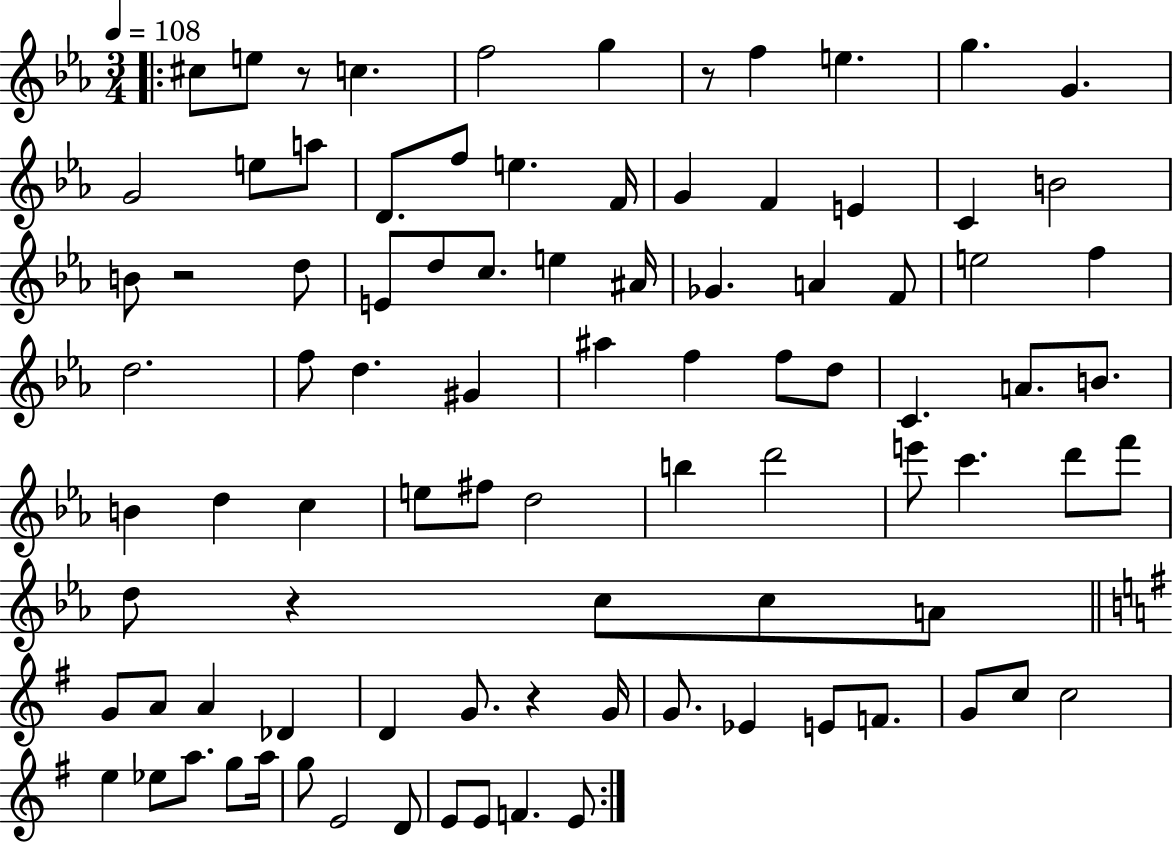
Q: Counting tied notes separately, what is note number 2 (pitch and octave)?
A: E5